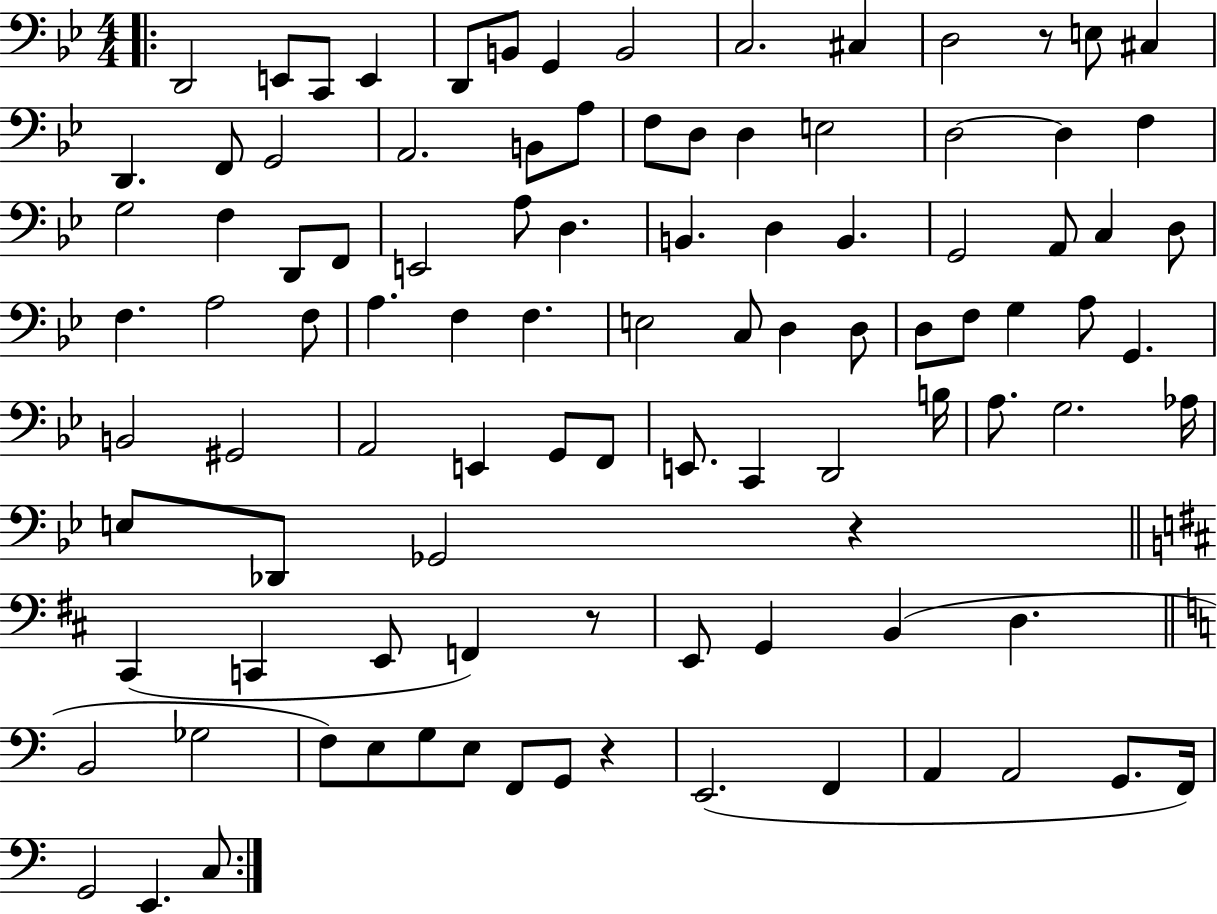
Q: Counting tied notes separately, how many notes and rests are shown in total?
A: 100